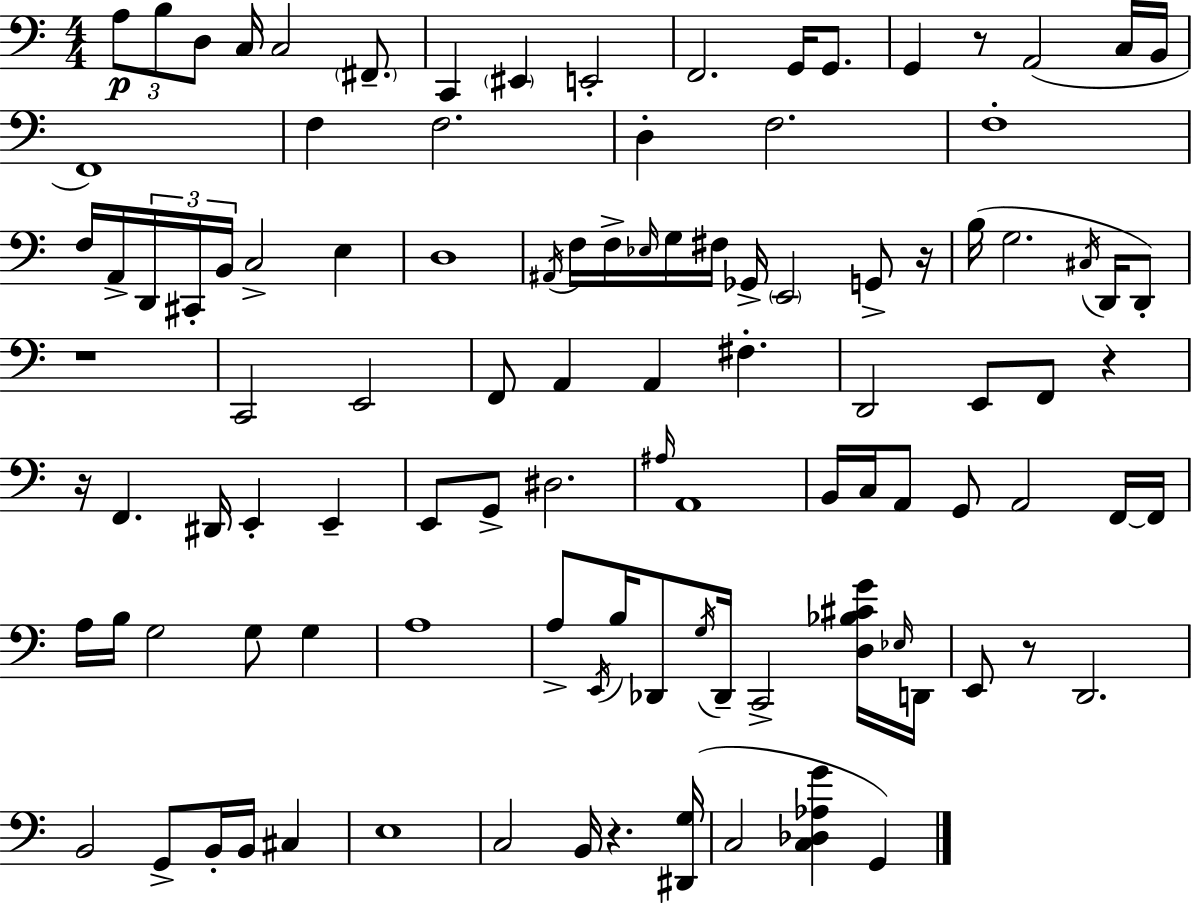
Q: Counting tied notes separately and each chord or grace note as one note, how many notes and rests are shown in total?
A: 106